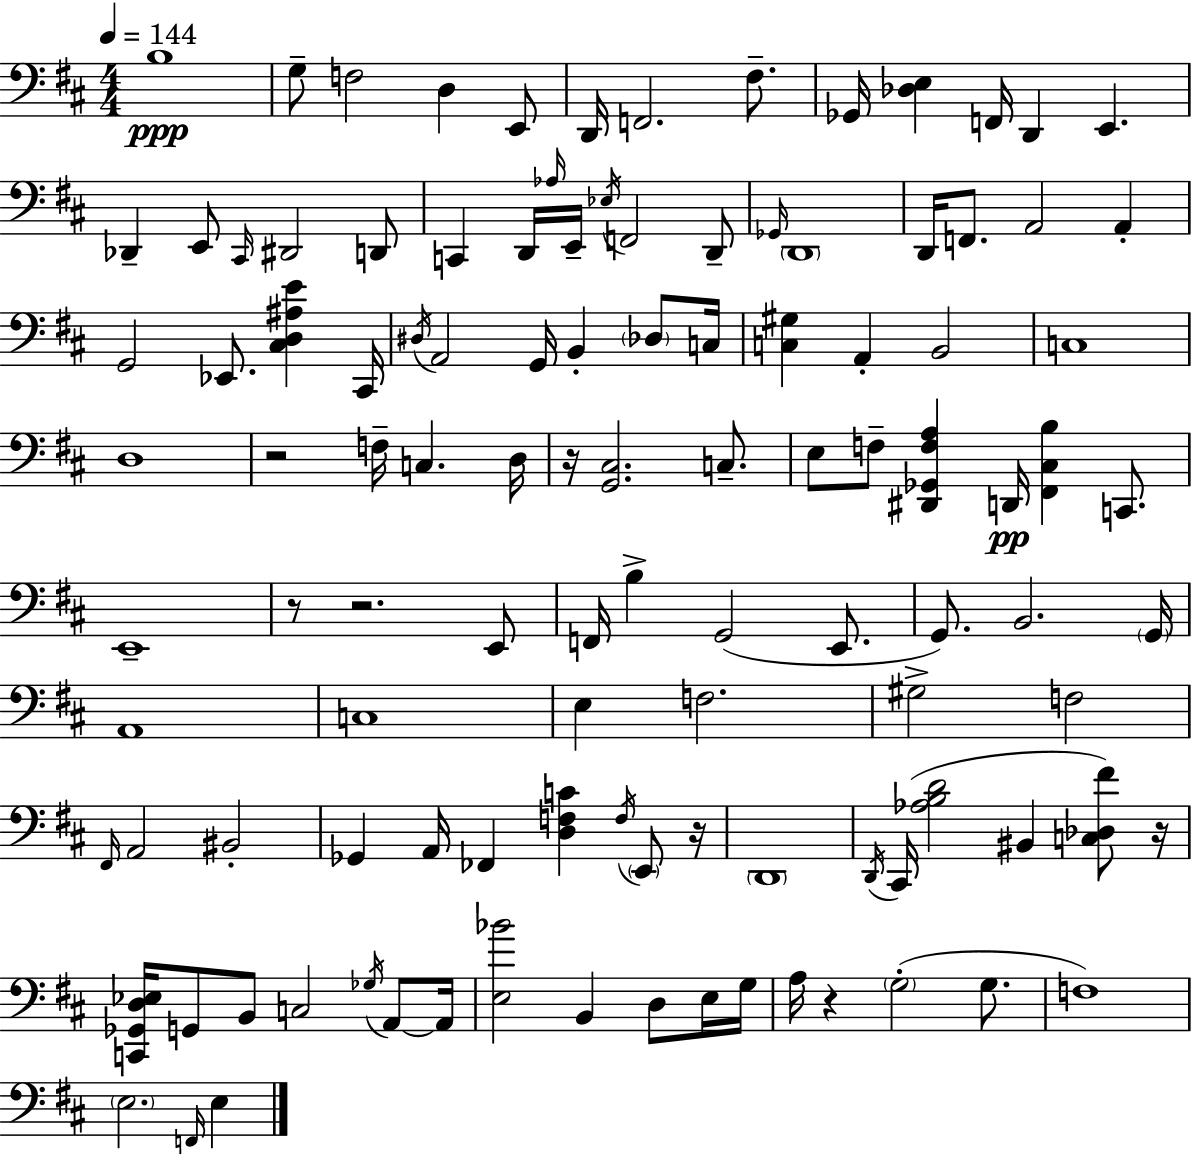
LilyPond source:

{
  \clef bass
  \numericTimeSignature
  \time 4/4
  \key d \major
  \tempo 4 = 144
  b1\ppp | g8-- f2 d4 e,8 | d,16 f,2. fis8.-- | ges,16 <des e>4 f,16 d,4 e,4. | \break des,4-- e,8 \grace { cis,16 } dis,2 d,8 | c,4 d,16 \grace { aes16 } e,16-- \acciaccatura { ees16 } f,2 d,8-- | \grace { ges,16 } \parenthesize d,1 | d,16 f,8. a,2 a,4-. | \break g,2 ees,8. <cis d ais e'>4 cis,16 | \acciaccatura { dis16 } a,2 g,16 b,4-. \parenthesize des8 c16 | <c gis>4 a,4-. b,2 | c1 | \break d1 | r2 f16-- c4. d16 | r16 <g, cis>2. c8.-- | e8 f8-- <dis, ges, f a>4 d,16\pp <fis, cis b>4 c,8. | \break e,1-- | r8 r2. e,8 | f,16 b4-> g,2( e,8. | g,8.) b,2. \parenthesize g,16 | \break a,1 | c1 | e4 f2. | gis2-> f2 | \break \grace { fis,16 } a,2 bis,2-. | ges,4 a,16 fes,4 <d f c'>4 \acciaccatura { f16 } \parenthesize e,8 r16 | \parenthesize d,1 | \acciaccatura { d,16 }( cis,16 <aes b d'>2 bis,4 <c des fis'>8) r16 | \break <c, ges, d ees>16 g,8 b,8 c2 \acciaccatura { ges16 } a,8~ a,16 | <e bes'>2 b,4 d8 e16 g16 | a16 r4 \parenthesize g2-.( g8. | f1) | \break \parenthesize e2. \grace { f,16 } e4 | \bar "|."
}